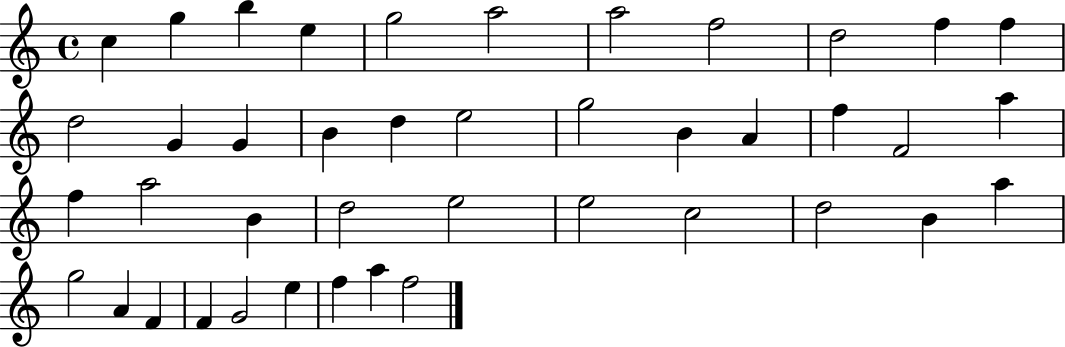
C5/q G5/q B5/q E5/q G5/h A5/h A5/h F5/h D5/h F5/q F5/q D5/h G4/q G4/q B4/q D5/q E5/h G5/h B4/q A4/q F5/q F4/h A5/q F5/q A5/h B4/q D5/h E5/h E5/h C5/h D5/h B4/q A5/q G5/h A4/q F4/q F4/q G4/h E5/q F5/q A5/q F5/h